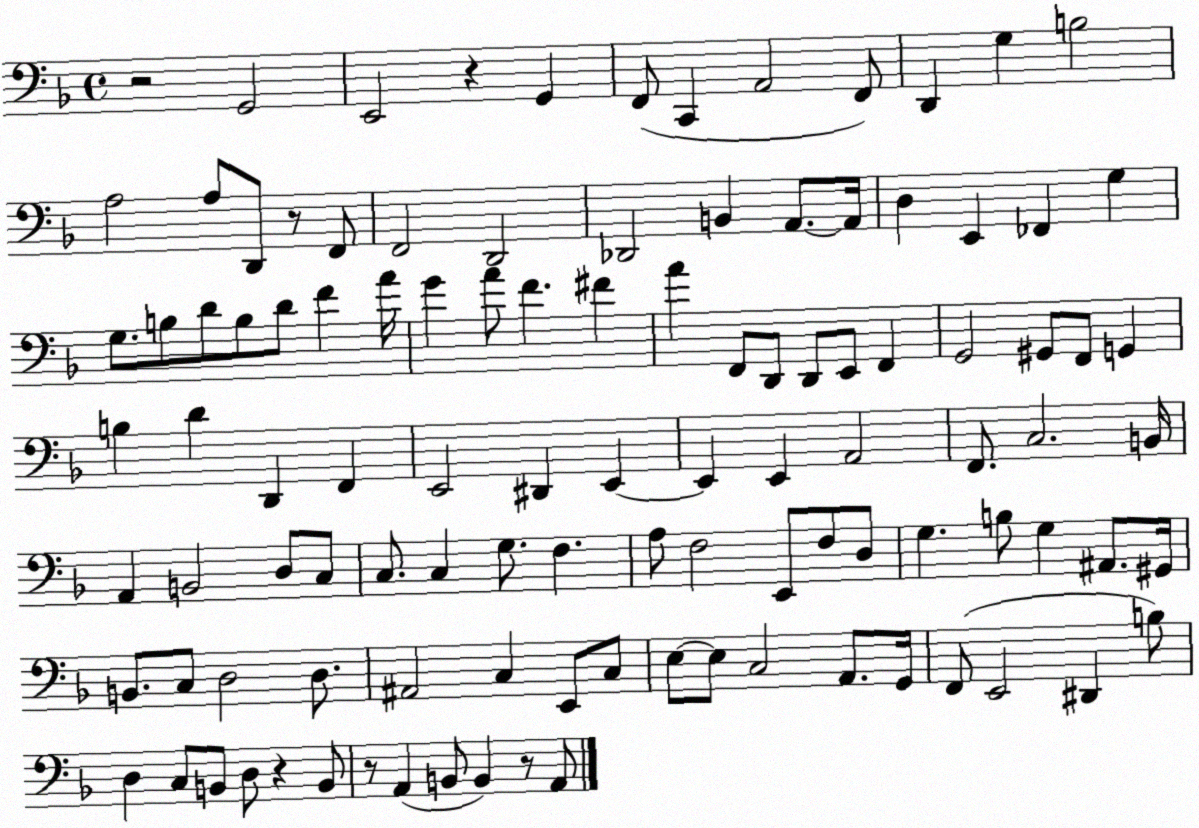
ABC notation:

X:1
T:
M:C
L:1/8
K:F clef=bass
z4 G,,4 | E,,4 z2 G,,2 | (F,, C,,2 A,,4 F,,) | D,,2 G,2 =B,4 |
A,4 A, D,, z F,, | F,,4 D,,4 | _D,,4 =B,,2 A,,3/2- A,,/2 | D,2 E,,2 _F,,2 G,2 |
G,3/2 =B, D =B, D F2 A/2 | G2 A F3 ^F2 | A2 F,, D,, D,, E,, F,,2 | G,,4 ^G,, F,, =G,,2 |
=B,2 D2 D,,2 F,,2 | E,,4 ^D,,2 E,,2- | E,,2 E,,2 A,,4 | F,,3/2 C,6 =B,,/2 |
A,,2 =B,,4 D, C, | C,3/2 C,2 G,3/2 F,3 | A, F,4 E,, F, D, | G,3 =B, G,2 ^A,,3/2 ^G,,/2 |
=B,,3/2 C, D,4 D,3/2 | ^A,,4 C,2 E,, C, | E,- E, C,4 A,,3/2 G,,/2 | (F,, E,,4 ^D,,2 =B,) |
D,2 C, =B,, D, z2 =B,, | z (A,,2 =B,, =B,,2) z A,, |]